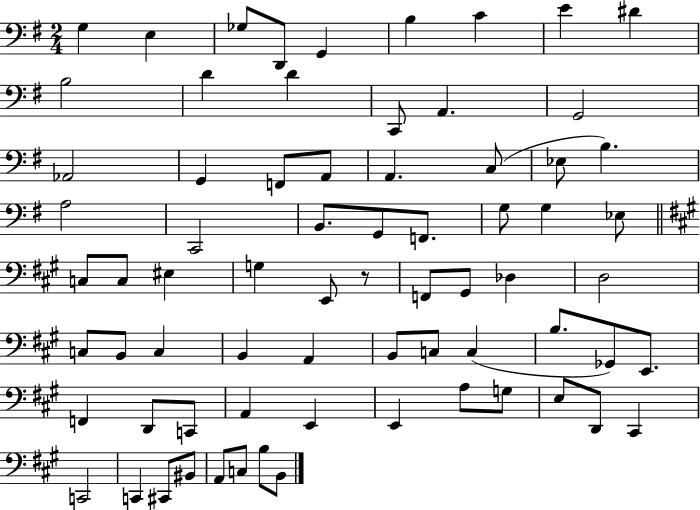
{
  \clef bass
  \numericTimeSignature
  \time 2/4
  \key g \major
  g4 e4 | ges8 d,8 g,4 | b4 c'4 | e'4 dis'4 | \break b2 | d'4 d'4 | c,8 a,4. | g,2 | \break aes,2 | g,4 f,8 a,8 | a,4. c8( | ees8 b4.) | \break a2 | c,2 | b,8. g,8 f,8. | g8 g4 ees8 | \break \bar "||" \break \key a \major c8 c8 eis4 | g4 e,8 r8 | f,8 gis,8 des4 | d2 | \break c8 b,8 c4 | b,4 a,4 | b,8 c8 c4( | b8. ges,8) e,8. | \break f,4 d,8 c,8 | a,4 e,4 | e,4 a8 g8 | e8 d,8 cis,4 | \break c,2 | c,4 cis,8 bis,8 | a,8 c8 b8 b,8 | \bar "|."
}